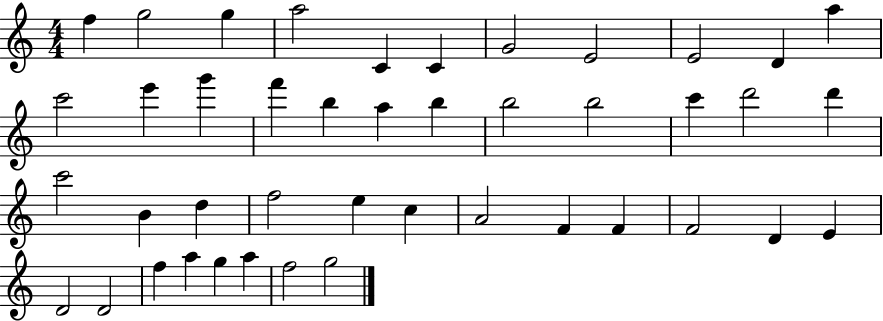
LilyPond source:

{
  \clef treble
  \numericTimeSignature
  \time 4/4
  \key c \major
  f''4 g''2 g''4 | a''2 c'4 c'4 | g'2 e'2 | e'2 d'4 a''4 | \break c'''2 e'''4 g'''4 | f'''4 b''4 a''4 b''4 | b''2 b''2 | c'''4 d'''2 d'''4 | \break c'''2 b'4 d''4 | f''2 e''4 c''4 | a'2 f'4 f'4 | f'2 d'4 e'4 | \break d'2 d'2 | f''4 a''4 g''4 a''4 | f''2 g''2 | \bar "|."
}